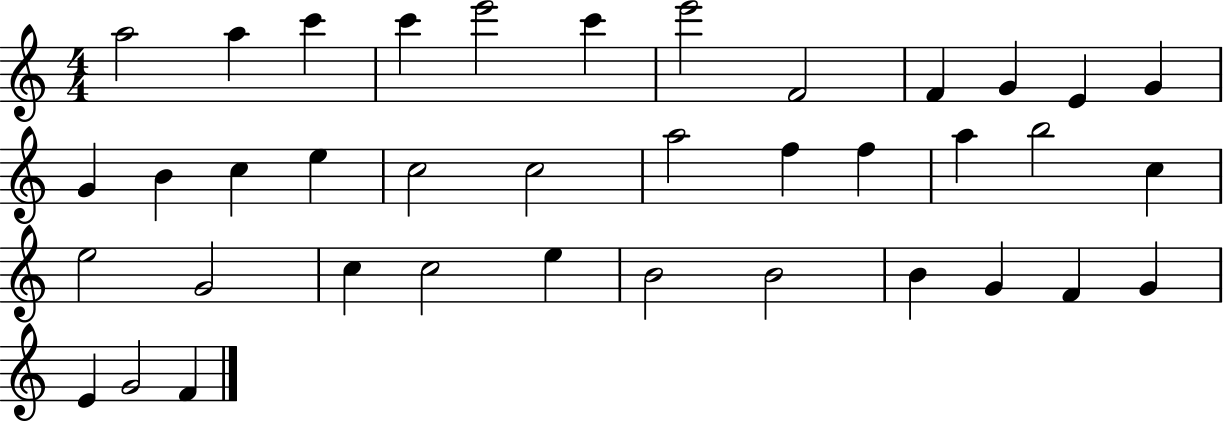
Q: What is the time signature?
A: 4/4